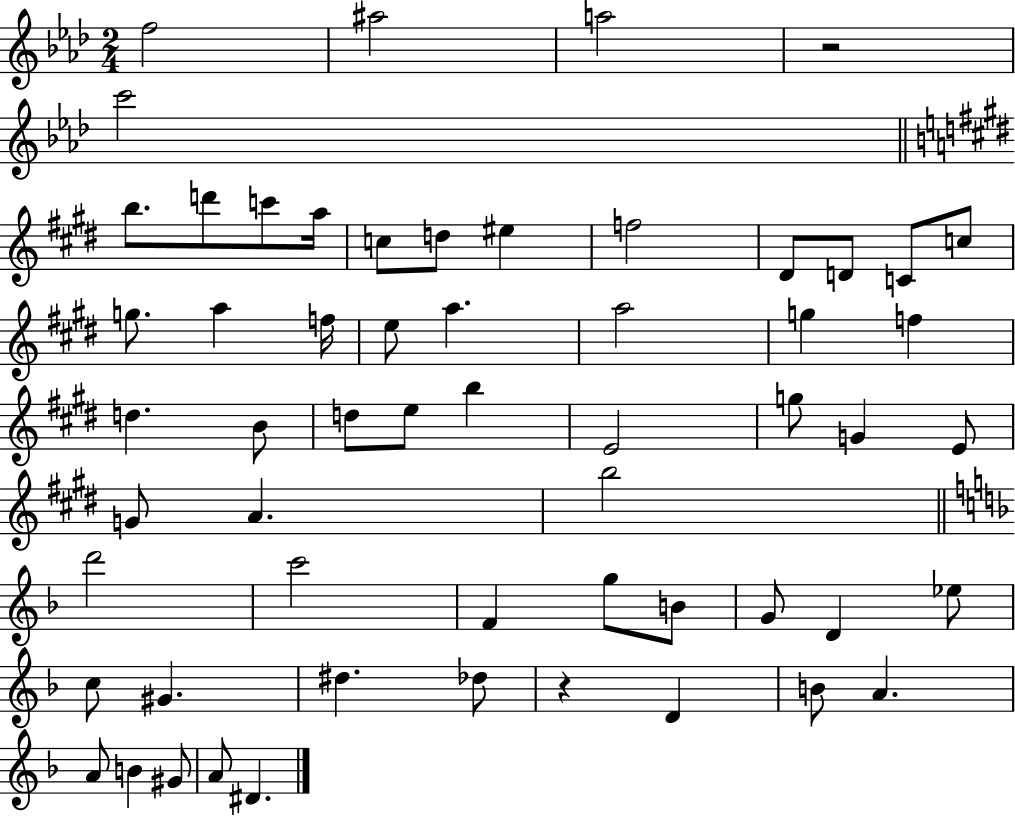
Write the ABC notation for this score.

X:1
T:
M:2/4
L:1/8
K:Ab
f4 | ^a4 | =a4 | z4 |
c'4 ||
K:E
b3/2 =d' =c' a/2 | =c =d ^e2 | =f4 | D =D =C =c |
=g3/2 a2 =f/2 | e a3 | a4 | =g2 =f2 |
=d3 B | =d e b2 | E4 | =g =G2 E |
=G A3 | b4 ||
K:F
d'4 | c'4 | F2 g =B | G D2 _e |
c ^G3 | ^d3 _d | z2 D2 | =B A3 |
A =B2 ^G | A ^D3 |]